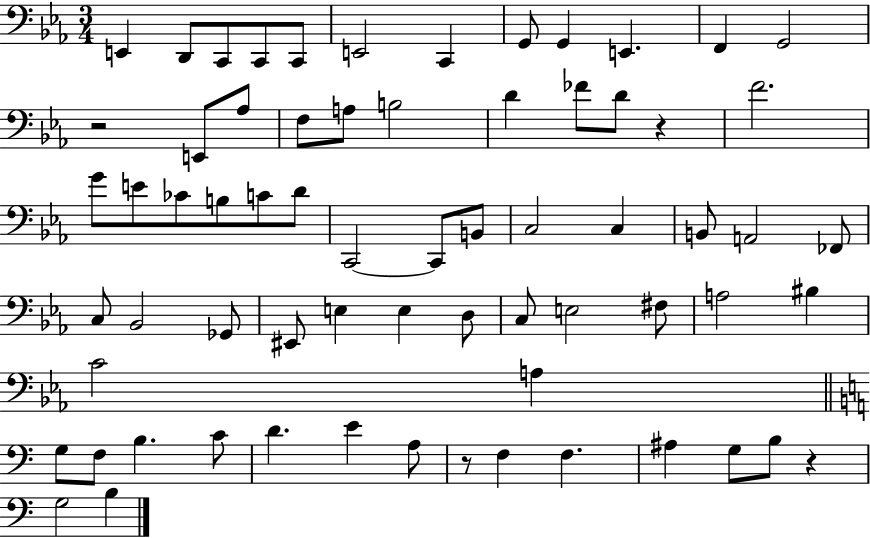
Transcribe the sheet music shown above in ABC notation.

X:1
T:
M:3/4
L:1/8
K:Eb clef=bass
=E,,2 D,, C,, C,, C,, | =E,,4 C,,2 | G,, G,,2 =E,,3 | F,,2 G,,4 |
z4 =E,, A, | F, =A, =B,4 | D2 _F D z2 | F6 |
G =E _C =B, =C D | C,,4- C,, =B,, | C,4 C,2 | =B,, =A,,4 _F,, |
C, B,,4 _G,, | ^E,, =E,2 =E,2 D, | C, =E,4 ^F, | =A,4 ^B,2 |
C4 =A,2 ||
K:C clef=bass
G, F, B,3 C | D3 E2 A, | z F,2 F,3 | ^A,2 G, B, z2 |
G,4 B,2 |]